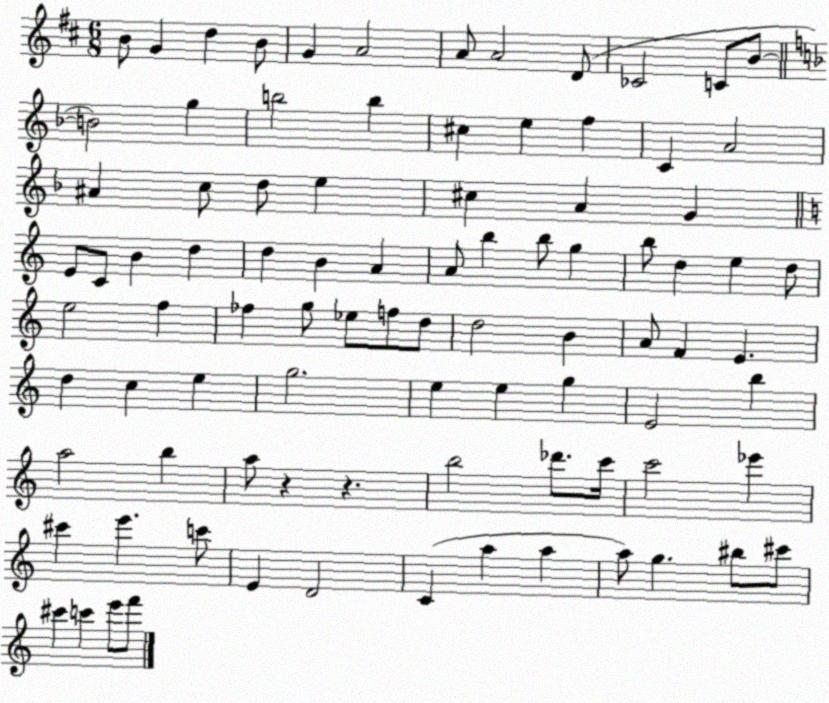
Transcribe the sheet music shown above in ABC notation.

X:1
T:
M:6/8
L:1/8
K:D
B G2 d2 B | G2 A4 | A A4 (D | _C4 =C B- ||
K:F
=B4) g2 | =b4 =b2 | ^c2 e2 f2 | C2 A4 |
^A2 c d e2 | ^c2 A2 G2 ||
K:Am
E C B2 d2 | d2 B2 A2 | A b2 b g2 | b d2 e2 d |
e4 f2 | _f2 g _e =f d | d4 B2 | A F2 E3 |
d2 c2 e2 | g6 | e2 e2 g2 | E4 b2 |
a4 b2 | a z2 z3 | b4 _d'3/2 c'/2 | c'4 _e'2 |
^c'2 e'3 =c' | E2 D4 | (C2 a2 a2 | a) g3 ^b ^c' |
^c'2 =c'2 e' f' |]